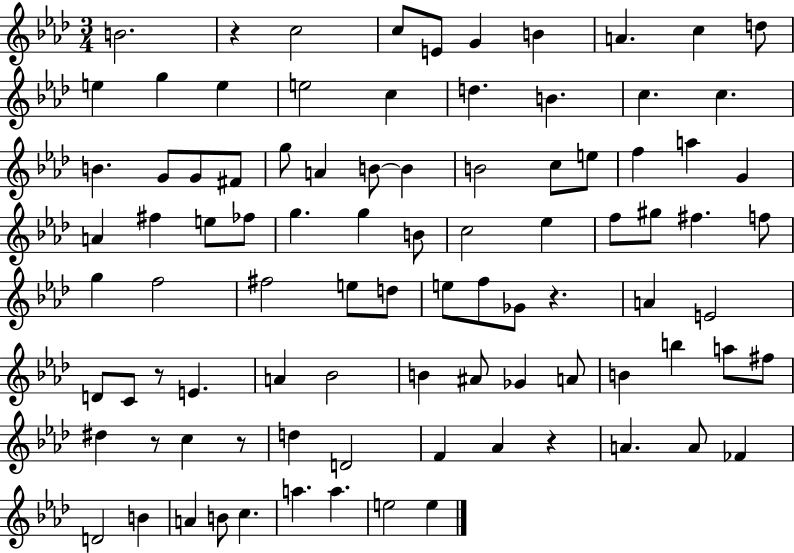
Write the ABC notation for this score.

X:1
T:
M:3/4
L:1/8
K:Ab
=B6 | z2 c4 | c =E G2 =B2 | =A3 c2 =d |
=e2 g2 =e2 | =e4 c2 | =d3 =B3 | c3 c3 |
=B3 G G ^F | g =A2 =B- =B2 | =B4 c =e | f2 =a2 G2 |
=A2 ^f2 =e _f | g3 g2 =B | c4 e2 | f ^g ^f3 =f |
g2 f4 | ^f4 =e =d | =e f _G z3 | =A2 =E4 |
=D C z =E3 | =A2 B4 | =B2 ^A _G2 =A | =B2 =b2 =a ^f |
^d2 z c2 z | =d2 =D4 | F2 A2 z2 | =A3 =A _F2 |
=D4 =B2 | =A2 =B c3 | =a3 =a3 | =e4 =e2 |]